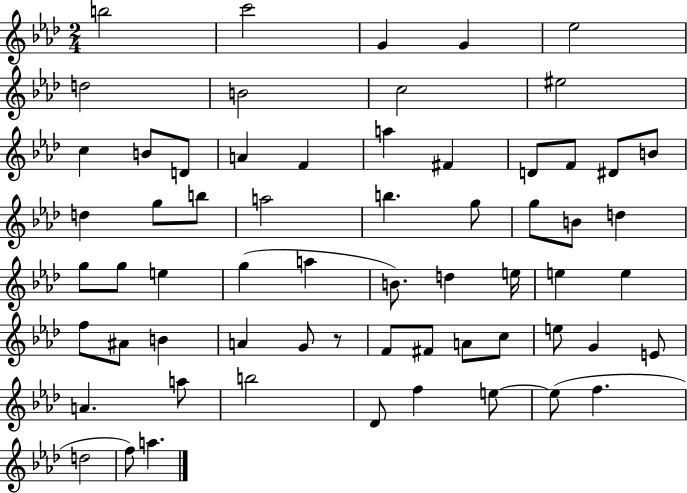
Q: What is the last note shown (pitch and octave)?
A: A5